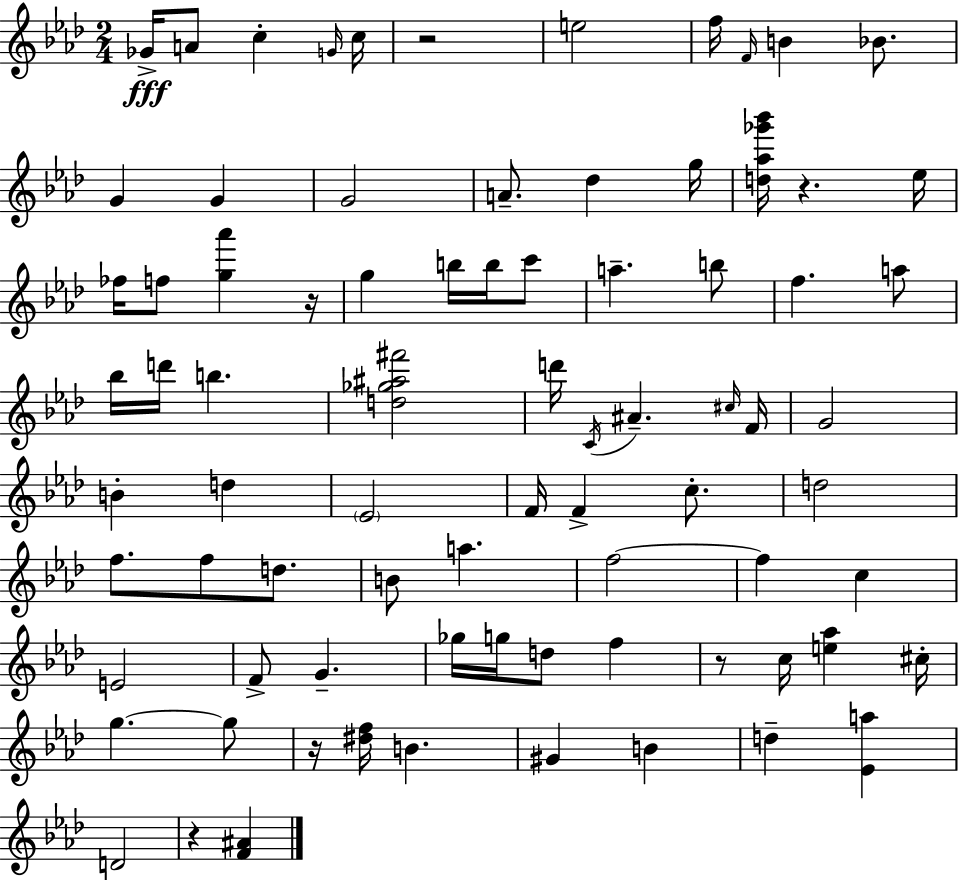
{
  \clef treble
  \numericTimeSignature
  \time 2/4
  \key aes \major
  ges'16->\fff a'8 c''4-. \grace { g'16 } c''16 | r2 | e''2 | f''16 \grace { f'16 } b'4 bes'8. | \break g'4 g'4 | g'2 | a'8.-- des''4 g''16 | <d'' aes'' ges''' bes'''>16 r4. ees''16 | \break fes''16 f''8 <g'' aes'''>4 r16 | g''4 b''16 b''16 c'''8 | a''4.-- b''8 | f''4. a''8 | \break bes''16 d'''16 b''4. | <d'' ges'' ais'' fis'''>2 | d'''16 \acciaccatura { c'16 } ais'4.-- \grace { cis''16 } f'16 | g'2 | \break b'4-. d''4 | \parenthesize ees'2 | f'16 f'4-> c''8.-. | d''2 | \break f''8. f''8 d''8. | b'8 a''4. | f''2~ | f''4 c''4 | \break e'2 | f'8-> g'4.-- | ges''16 g''16 d''8 f''4 | r8 c''16 <e'' aes''>4 cis''16-. | \break g''4.~ g''8 | r16 <dis'' f''>16 b'4. | gis'4 b'4 | d''4-- <ees' a''>4 | \break d'2 | r4 <f' ais'>4 | \bar "|."
}